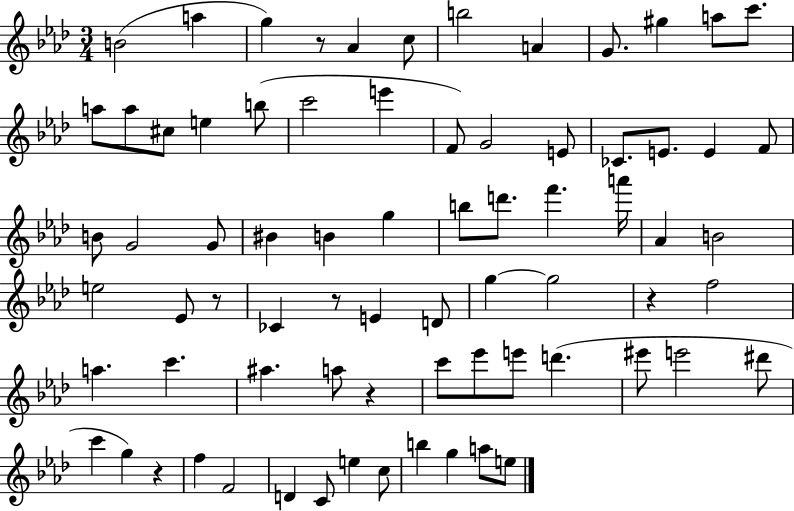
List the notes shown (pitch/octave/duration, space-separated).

B4/h A5/q G5/q R/e Ab4/q C5/e B5/h A4/q G4/e. G#5/q A5/e C6/e. A5/e A5/e C#5/e E5/q B5/e C6/h E6/q F4/e G4/h E4/e Cb4/e. E4/e. E4/q F4/e B4/e G4/h G4/e B#4/q B4/q G5/q B5/e D6/e. F6/q. A6/s Ab4/q B4/h E5/h Eb4/e R/e Cb4/q R/e E4/q D4/e G5/q G5/h R/q F5/h A5/q. C6/q. A#5/q. A5/e R/q C6/e Eb6/e E6/e D6/q. E#6/e E6/h D#6/e C6/q G5/q R/q F5/q F4/h D4/q C4/e E5/q C5/e B5/q G5/q A5/e E5/e